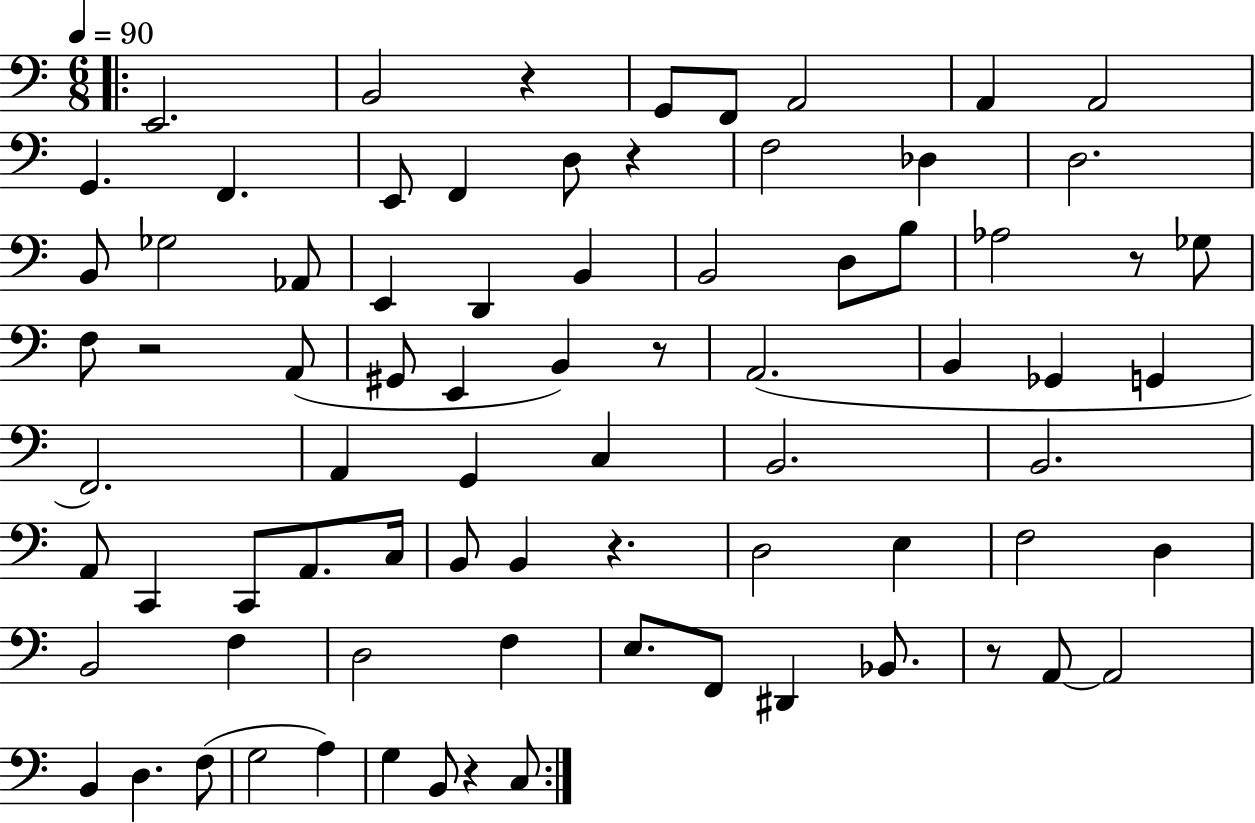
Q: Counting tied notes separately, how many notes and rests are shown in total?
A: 78